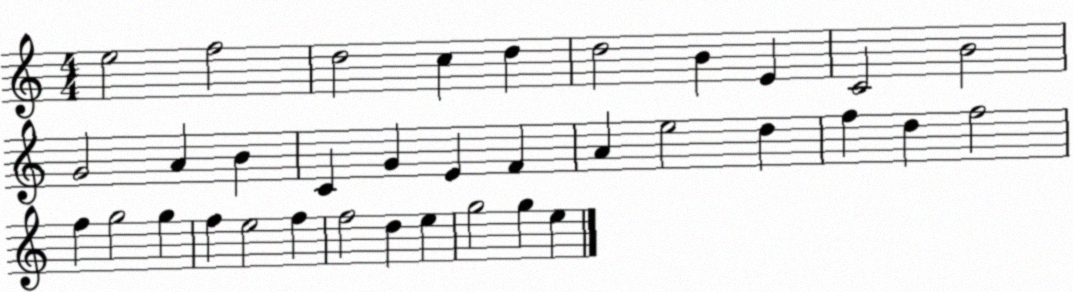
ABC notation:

X:1
T:
M:4/4
L:1/8
K:C
e4 f4 | d4 c2 d2 | d4 B2 E2 | C4 B4 |
G4 A2 B2 | C2 G2 E2 F2 | A2 e4 d2 | f2 d2 f4 |
f2 g4 g2 | f2 e4 f2 | f4 d2 e2 | g4 g2 e2 |]